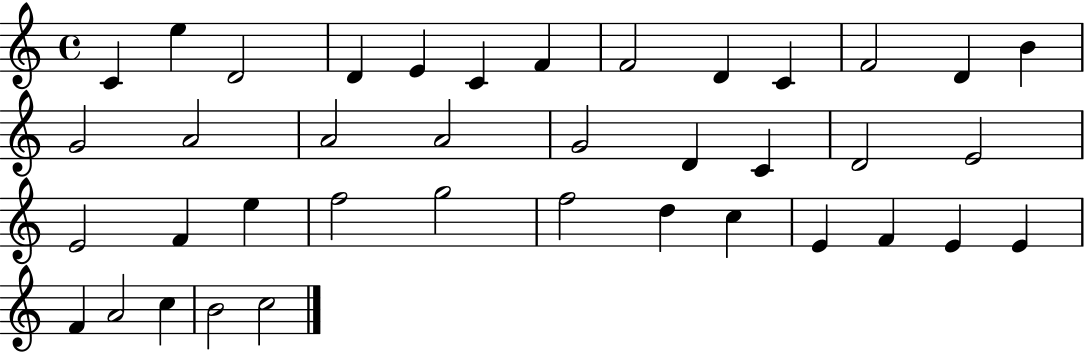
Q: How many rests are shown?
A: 0